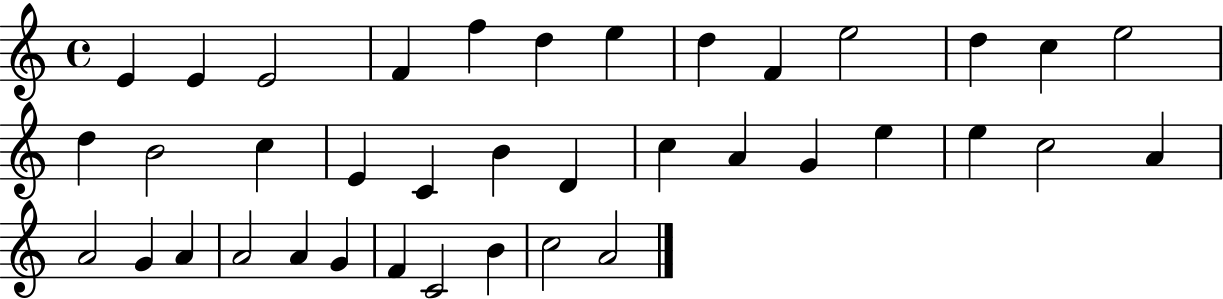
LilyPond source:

{
  \clef treble
  \time 4/4
  \defaultTimeSignature
  \key c \major
  e'4 e'4 e'2 | f'4 f''4 d''4 e''4 | d''4 f'4 e''2 | d''4 c''4 e''2 | \break d''4 b'2 c''4 | e'4 c'4 b'4 d'4 | c''4 a'4 g'4 e''4 | e''4 c''2 a'4 | \break a'2 g'4 a'4 | a'2 a'4 g'4 | f'4 c'2 b'4 | c''2 a'2 | \break \bar "|."
}